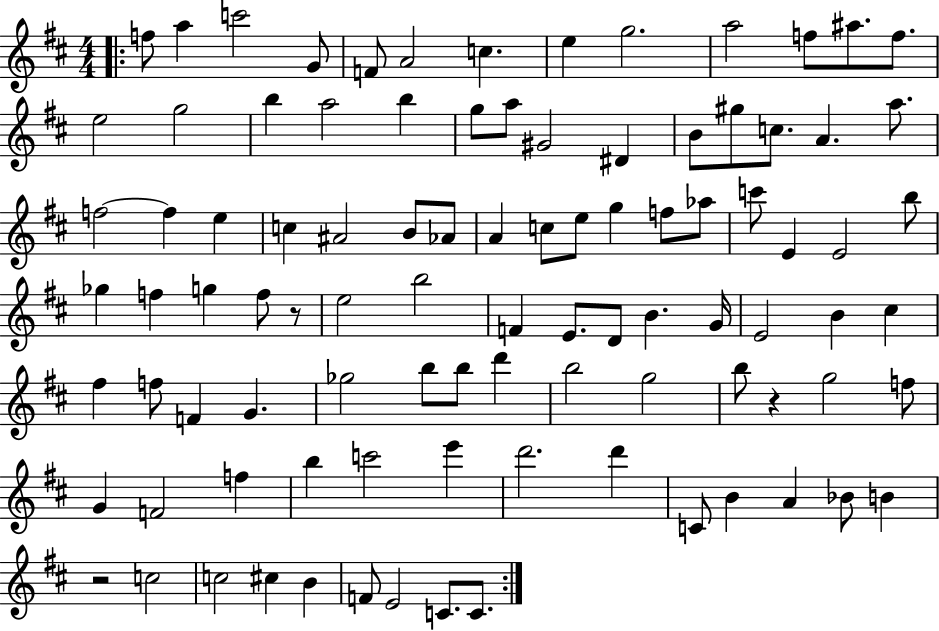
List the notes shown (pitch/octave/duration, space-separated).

F5/e A5/q C6/h G4/e F4/e A4/h C5/q. E5/q G5/h. A5/h F5/e A#5/e. F5/e. E5/h G5/h B5/q A5/h B5/q G5/e A5/e G#4/h D#4/q B4/e G#5/e C5/e. A4/q. A5/e. F5/h F5/q E5/q C5/q A#4/h B4/e Ab4/e A4/q C5/e E5/e G5/q F5/e Ab5/e C6/e E4/q E4/h B5/e Gb5/q F5/q G5/q F5/e R/e E5/h B5/h F4/q E4/e. D4/e B4/q. G4/s E4/h B4/q C#5/q F#5/q F5/e F4/q G4/q. Gb5/h B5/e B5/e D6/q B5/h G5/h B5/e R/q G5/h F5/e G4/q F4/h F5/q B5/q C6/h E6/q D6/h. D6/q C4/e B4/q A4/q Bb4/e B4/q R/h C5/h C5/h C#5/q B4/q F4/e E4/h C4/e. C4/e.